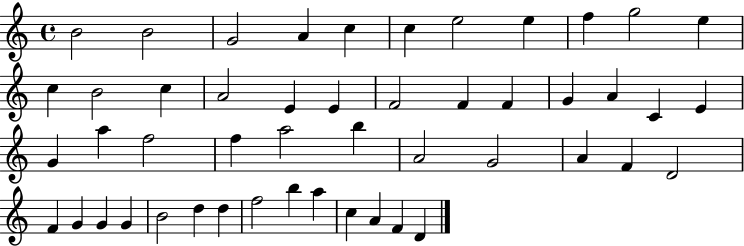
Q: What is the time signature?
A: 4/4